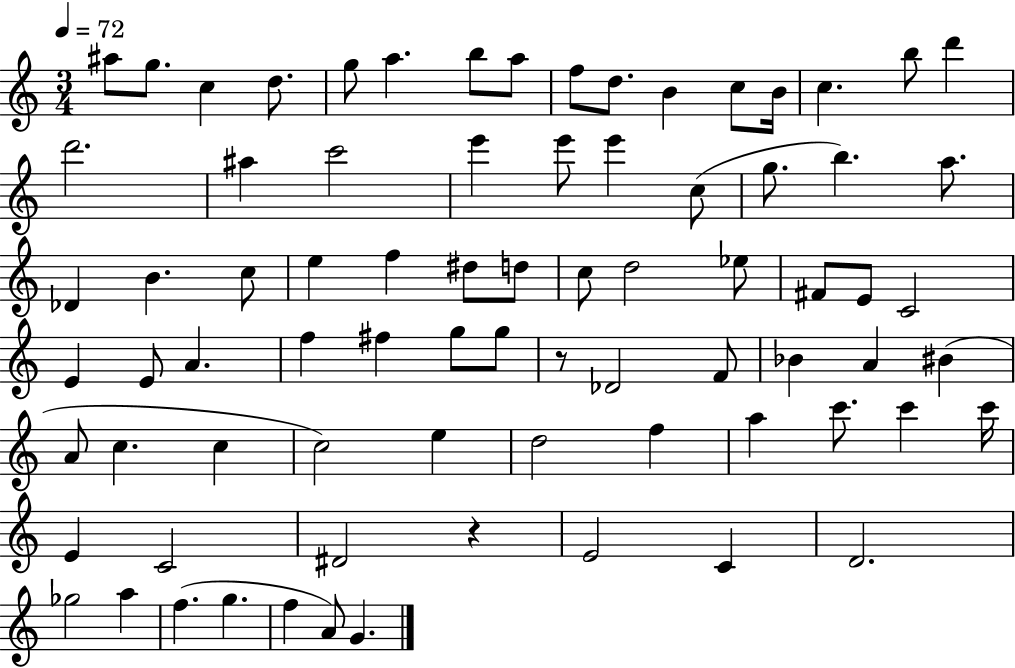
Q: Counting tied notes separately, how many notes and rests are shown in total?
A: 77